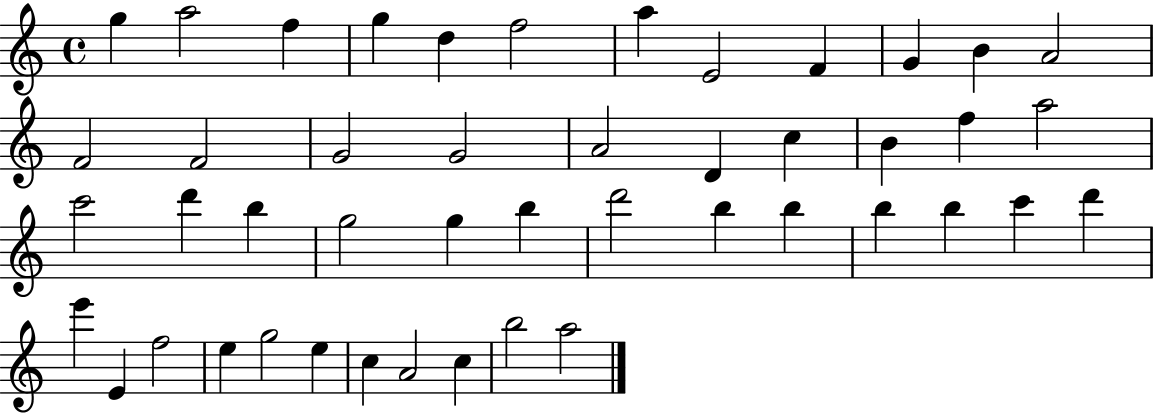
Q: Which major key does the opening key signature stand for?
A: C major